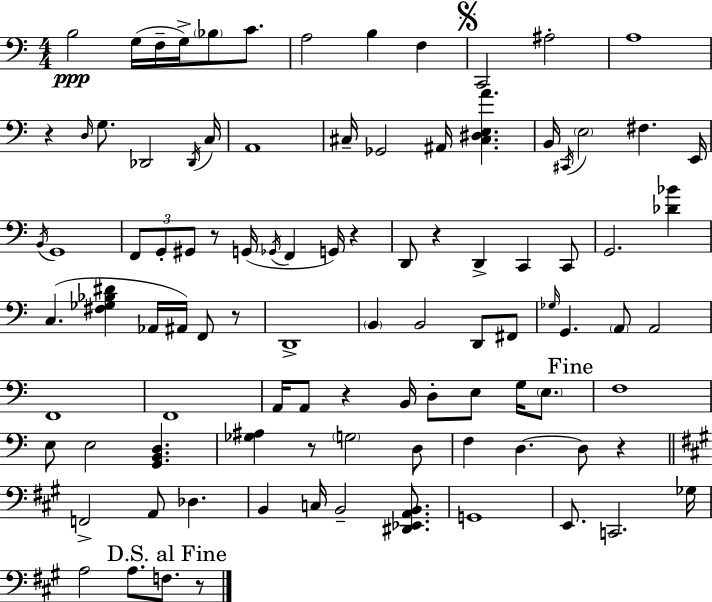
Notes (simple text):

B3/h G3/s F3/s G3/s Bb3/e C4/e. A3/h B3/q F3/q C2/h A#3/h A3/w R/q {D3/s} G3/e. Db2/h {Db2/s} C3/s A2/w C#3/s Gb2/h A#2/s [C#3,D#3,E3,A4]/q. B2/s {C#2/s} E3/h F#3/q. E2/s {B2/s} G2/w 3(F2/e G2/e G#2/e) R/e G2/s {Gb2/s} F2/q G2/s R/q D2/e R/q D2/q C2/q C2/e G2/h. [Db4,Bb4]/q C3/q. [F#3,Gb3,Bb3,D#4]/q Ab2/s A#2/s F2/e R/e D2/w B2/q B2/h D2/e F#2/e {Gb3/s} G2/q. A2/e A2/h F2/w F2/w A2/s A2/e R/q B2/s D3/e E3/e G3/s E3/e. F3/w E3/e E3/h [G2,B2,D3]/q. [Gb3,A#3]/q R/e G3/h D3/e F3/q D3/q. D3/e R/q F2/h A2/e Db3/q. B2/q C3/s B2/h [D#2,Eb2,A2,B2]/e. G2/w E2/e. C2/h. Gb3/s A3/h A3/e. F3/e. R/e